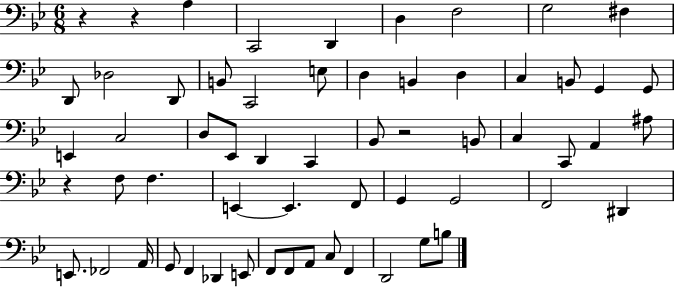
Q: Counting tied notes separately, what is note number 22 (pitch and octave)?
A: C3